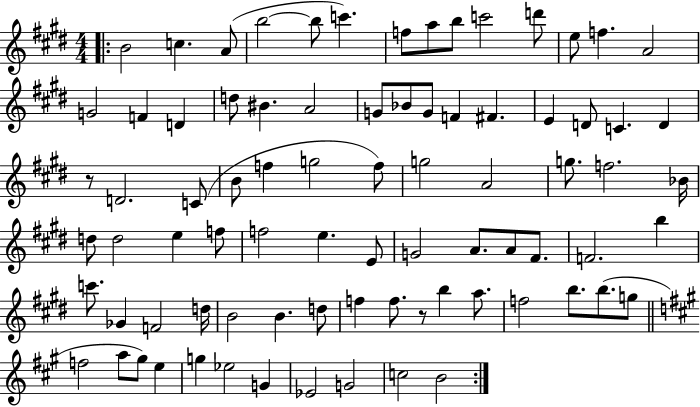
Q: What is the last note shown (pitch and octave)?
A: B4